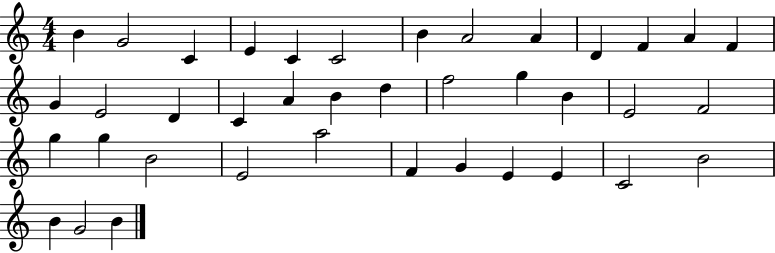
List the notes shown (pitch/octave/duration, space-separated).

B4/q G4/h C4/q E4/q C4/q C4/h B4/q A4/h A4/q D4/q F4/q A4/q F4/q G4/q E4/h D4/q C4/q A4/q B4/q D5/q F5/h G5/q B4/q E4/h F4/h G5/q G5/q B4/h E4/h A5/h F4/q G4/q E4/q E4/q C4/h B4/h B4/q G4/h B4/q